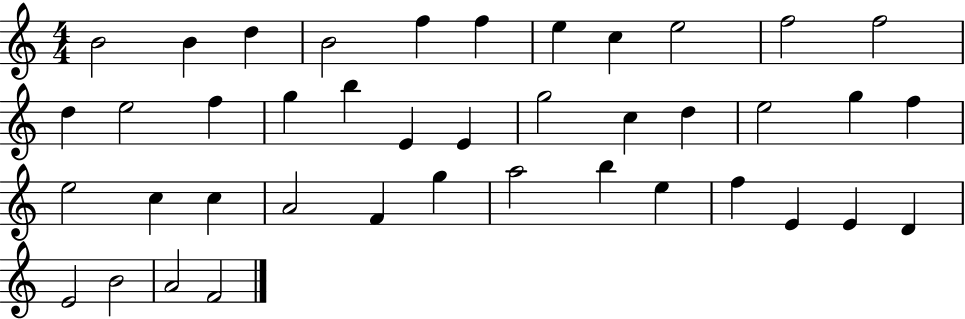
{
  \clef treble
  \numericTimeSignature
  \time 4/4
  \key c \major
  b'2 b'4 d''4 | b'2 f''4 f''4 | e''4 c''4 e''2 | f''2 f''2 | \break d''4 e''2 f''4 | g''4 b''4 e'4 e'4 | g''2 c''4 d''4 | e''2 g''4 f''4 | \break e''2 c''4 c''4 | a'2 f'4 g''4 | a''2 b''4 e''4 | f''4 e'4 e'4 d'4 | \break e'2 b'2 | a'2 f'2 | \bar "|."
}